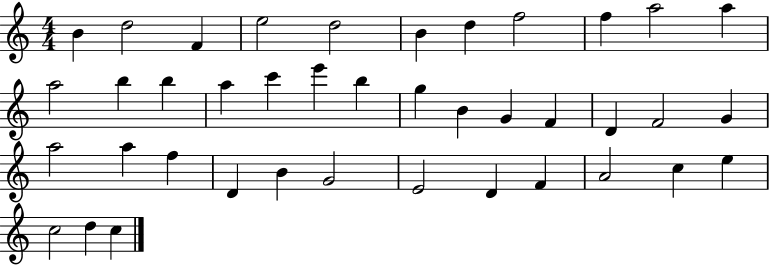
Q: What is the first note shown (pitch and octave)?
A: B4